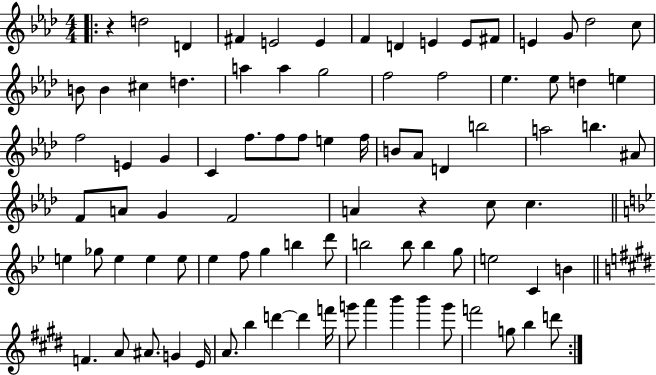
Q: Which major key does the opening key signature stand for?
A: Ab major